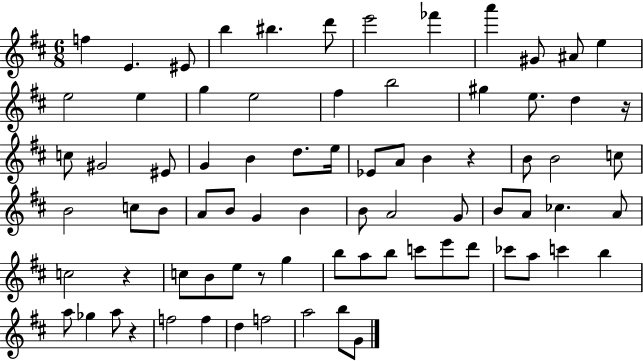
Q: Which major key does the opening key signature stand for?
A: D major